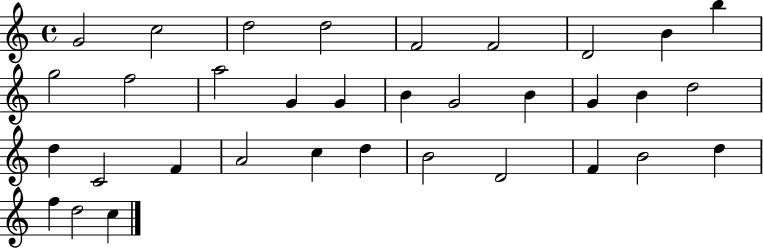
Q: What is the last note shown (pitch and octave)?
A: C5